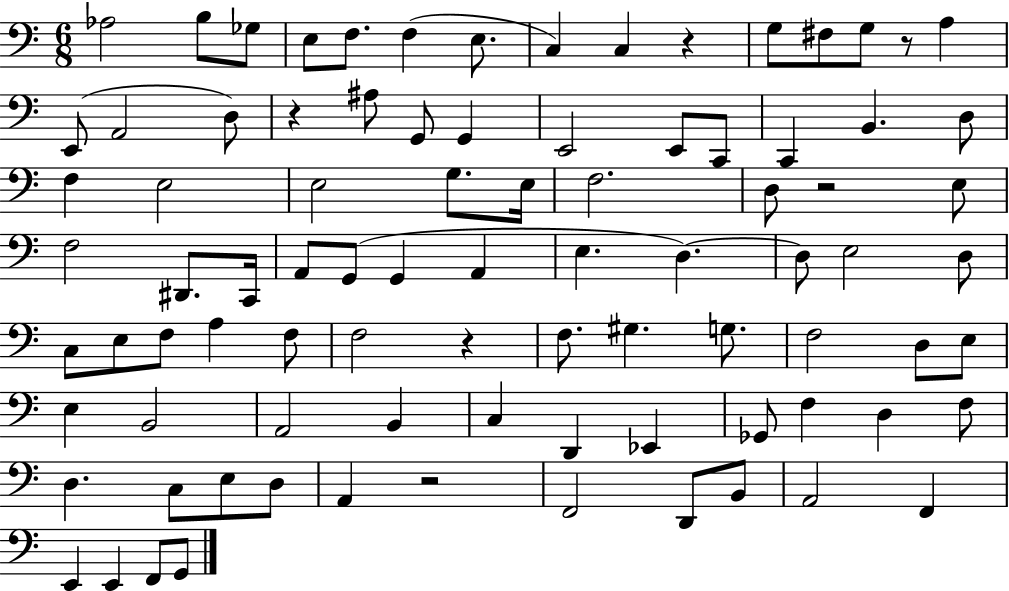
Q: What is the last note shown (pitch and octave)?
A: G2